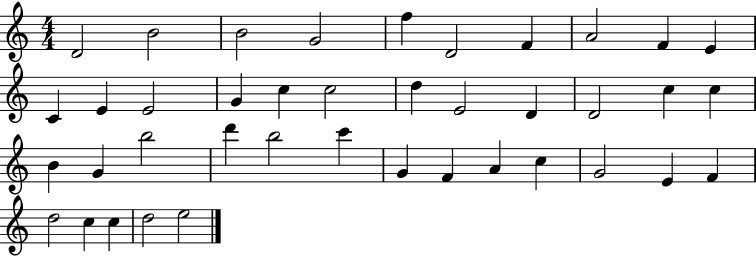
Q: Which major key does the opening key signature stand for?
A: C major